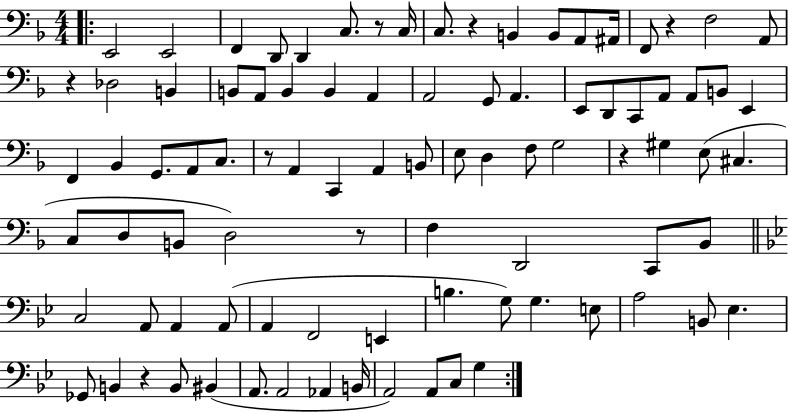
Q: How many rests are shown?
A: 8